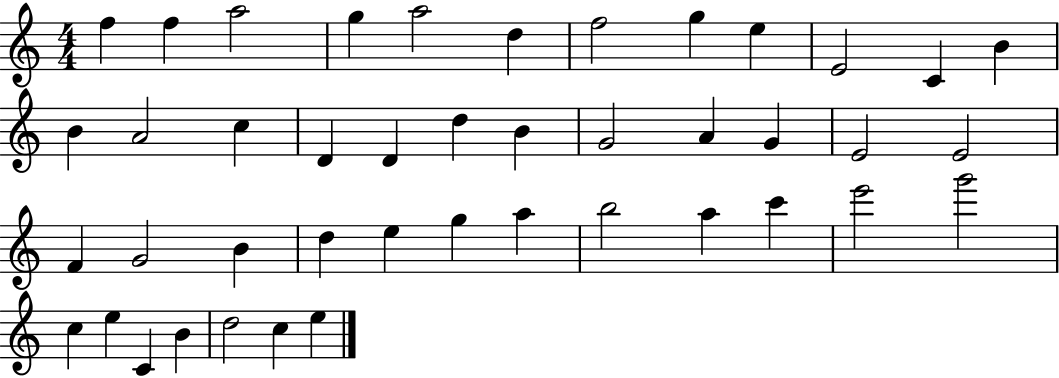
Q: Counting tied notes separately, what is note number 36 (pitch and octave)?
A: G6